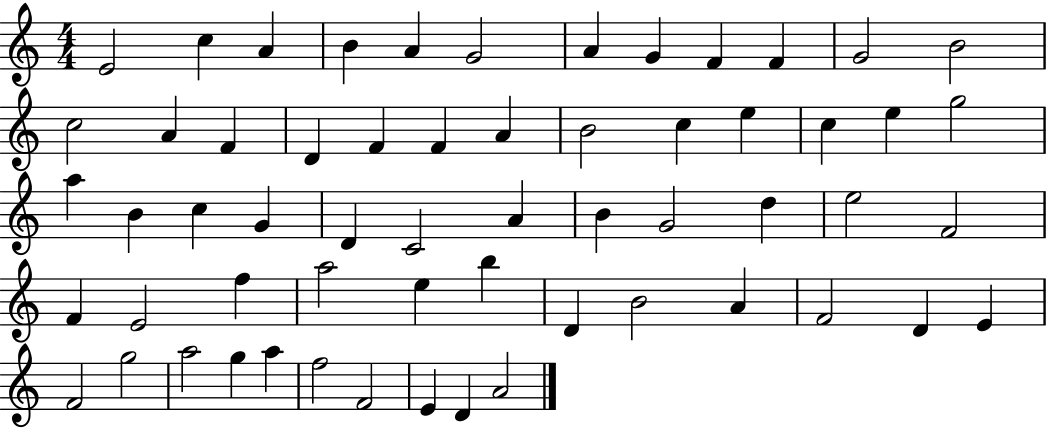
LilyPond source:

{
  \clef treble
  \numericTimeSignature
  \time 4/4
  \key c \major
  e'2 c''4 a'4 | b'4 a'4 g'2 | a'4 g'4 f'4 f'4 | g'2 b'2 | \break c''2 a'4 f'4 | d'4 f'4 f'4 a'4 | b'2 c''4 e''4 | c''4 e''4 g''2 | \break a''4 b'4 c''4 g'4 | d'4 c'2 a'4 | b'4 g'2 d''4 | e''2 f'2 | \break f'4 e'2 f''4 | a''2 e''4 b''4 | d'4 b'2 a'4 | f'2 d'4 e'4 | \break f'2 g''2 | a''2 g''4 a''4 | f''2 f'2 | e'4 d'4 a'2 | \break \bar "|."
}